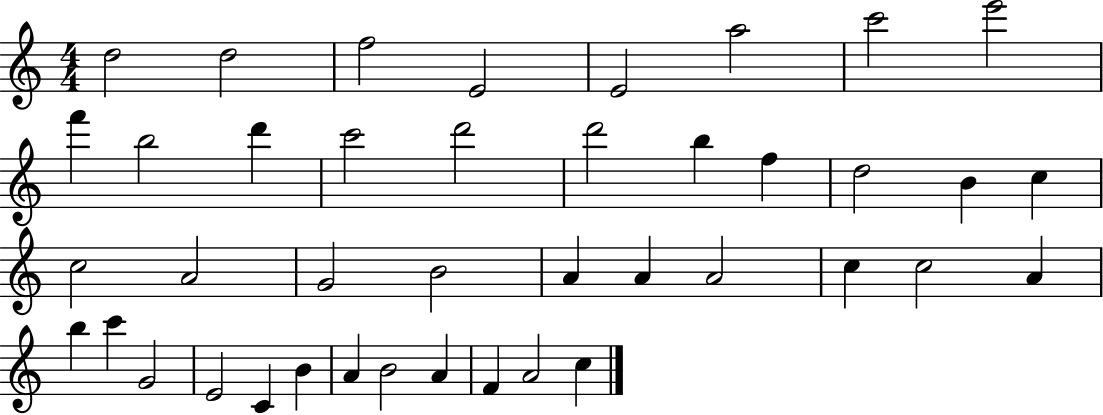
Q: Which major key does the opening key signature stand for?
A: C major